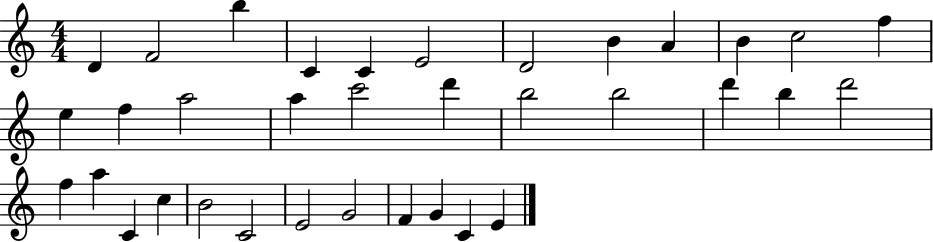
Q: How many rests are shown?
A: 0